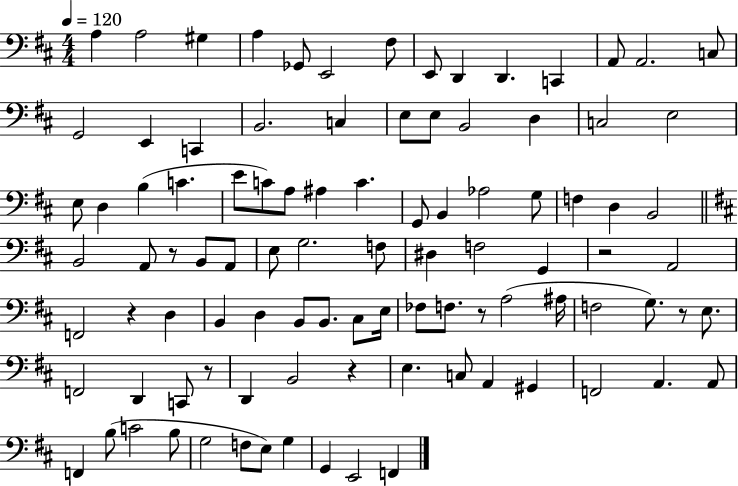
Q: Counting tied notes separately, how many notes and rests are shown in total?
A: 97